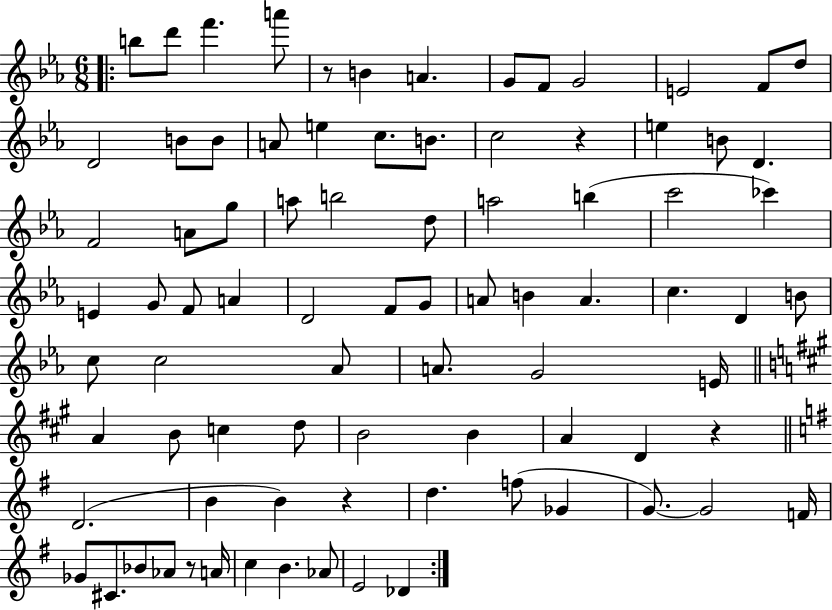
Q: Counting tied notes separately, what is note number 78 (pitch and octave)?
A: E4